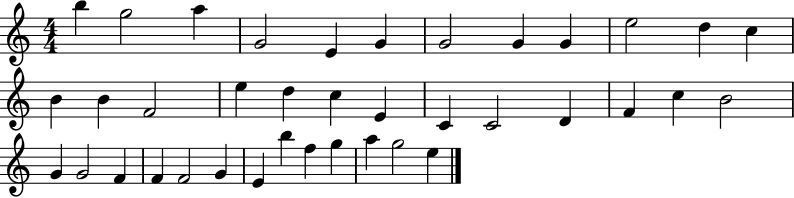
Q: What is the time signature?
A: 4/4